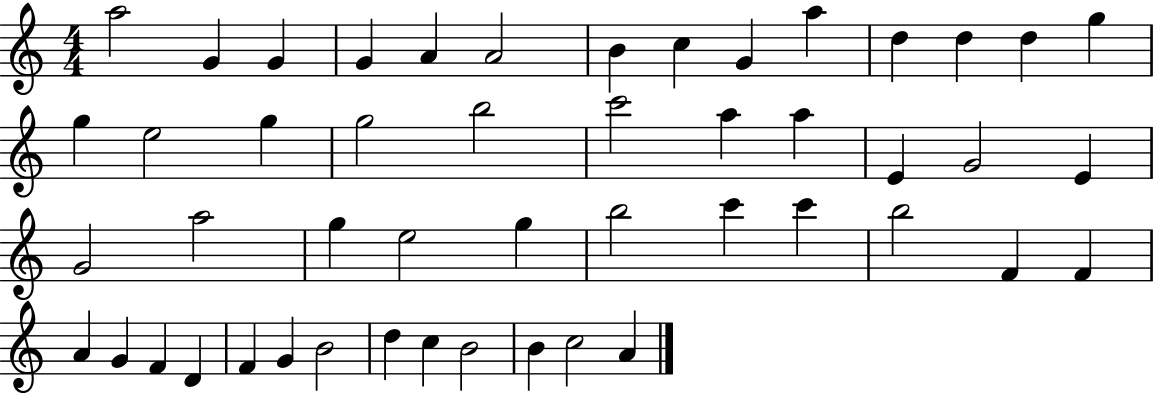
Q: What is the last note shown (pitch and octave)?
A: A4